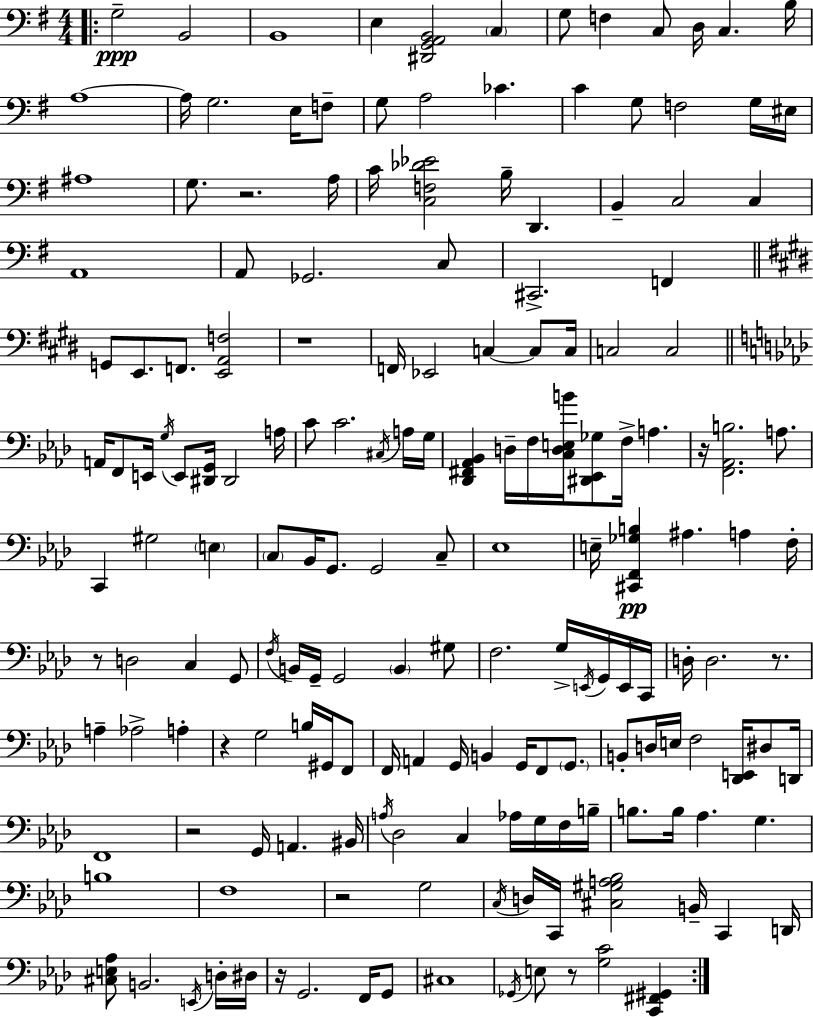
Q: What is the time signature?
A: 4/4